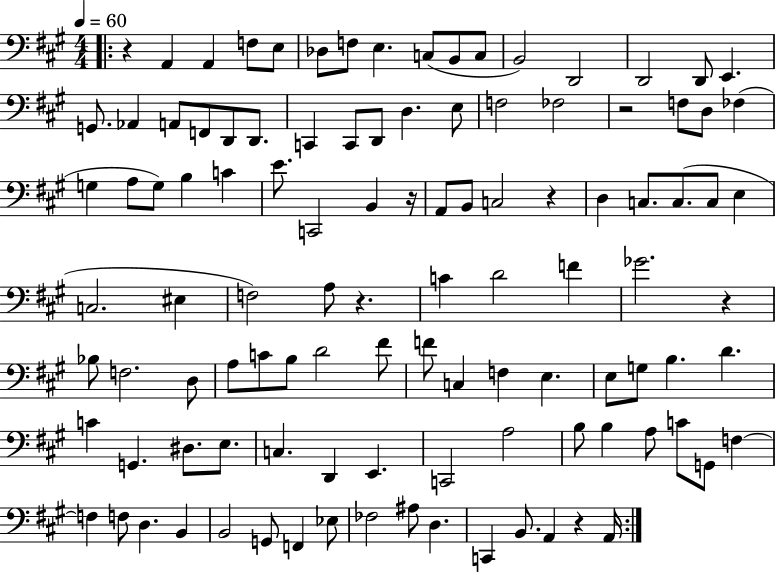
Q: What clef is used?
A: bass